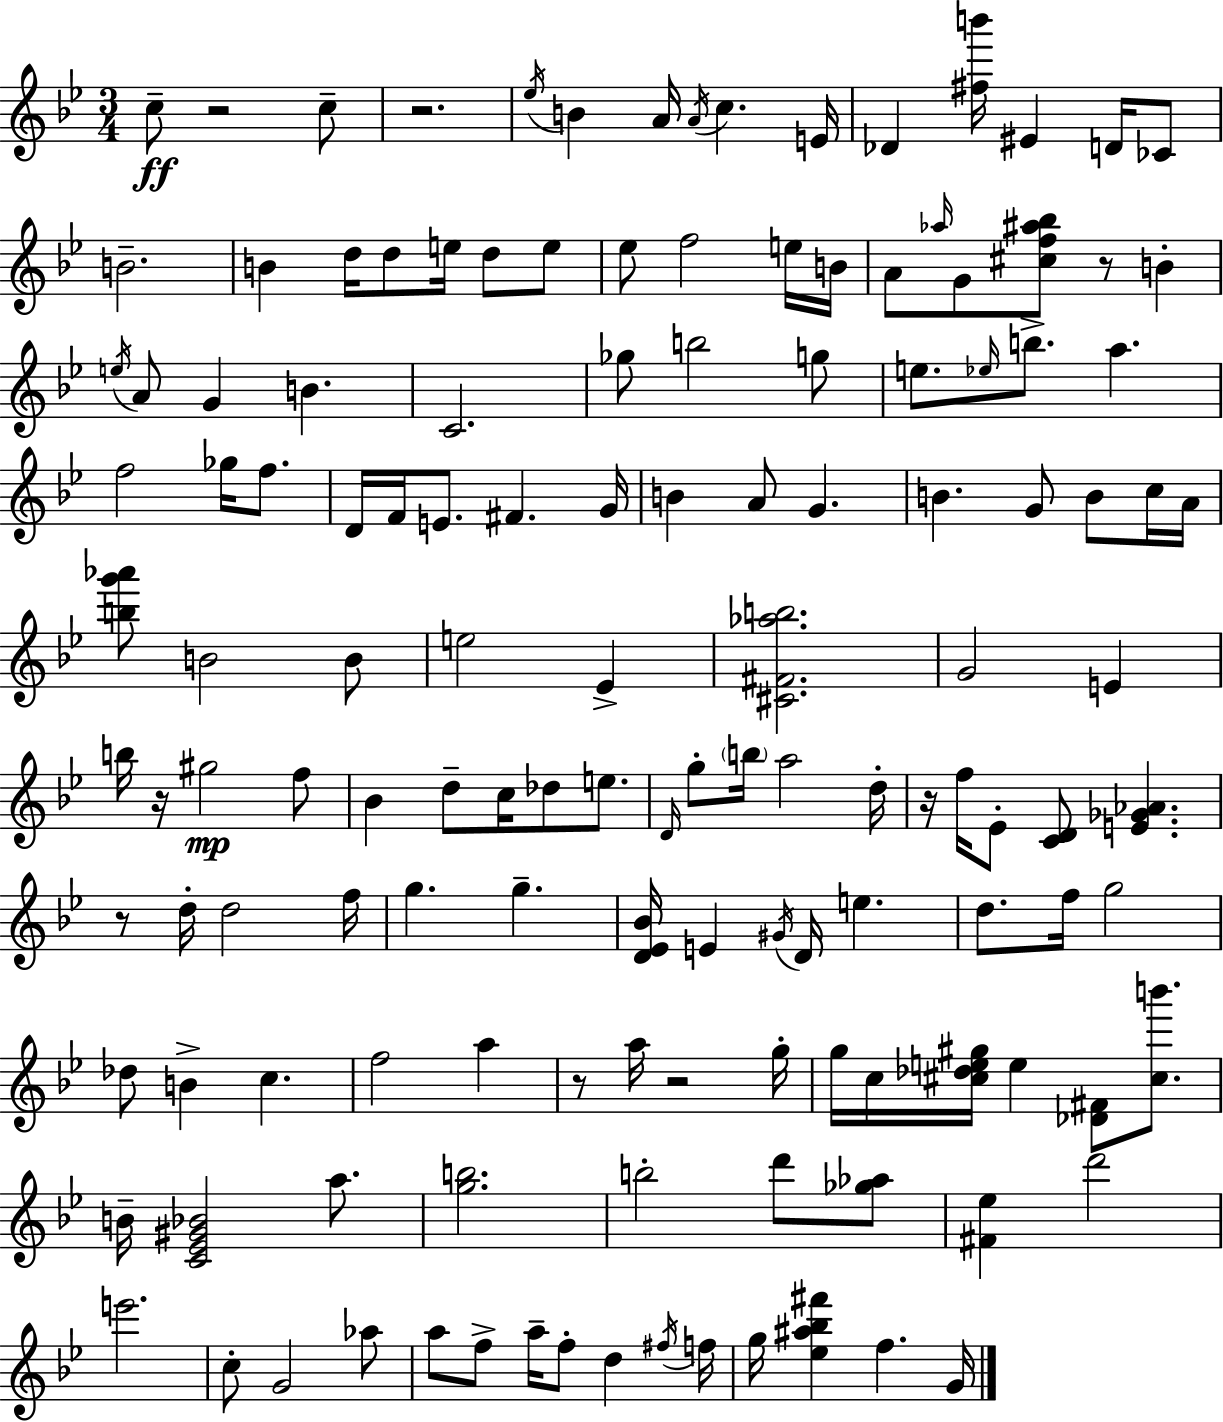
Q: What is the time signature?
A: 3/4